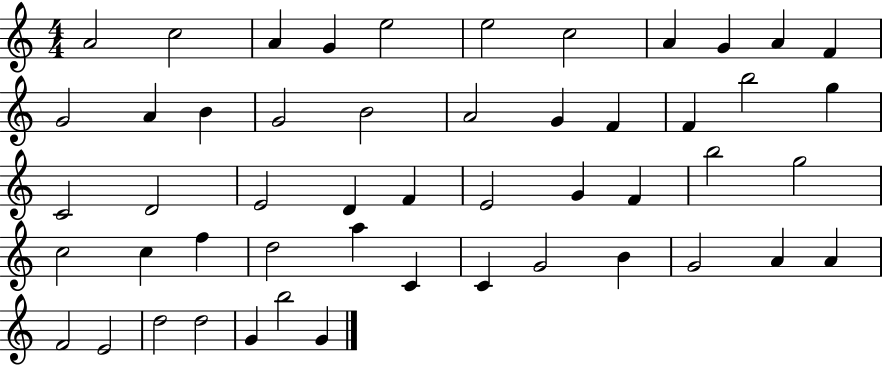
{
  \clef treble
  \numericTimeSignature
  \time 4/4
  \key c \major
  a'2 c''2 | a'4 g'4 e''2 | e''2 c''2 | a'4 g'4 a'4 f'4 | \break g'2 a'4 b'4 | g'2 b'2 | a'2 g'4 f'4 | f'4 b''2 g''4 | \break c'2 d'2 | e'2 d'4 f'4 | e'2 g'4 f'4 | b''2 g''2 | \break c''2 c''4 f''4 | d''2 a''4 c'4 | c'4 g'2 b'4 | g'2 a'4 a'4 | \break f'2 e'2 | d''2 d''2 | g'4 b''2 g'4 | \bar "|."
}